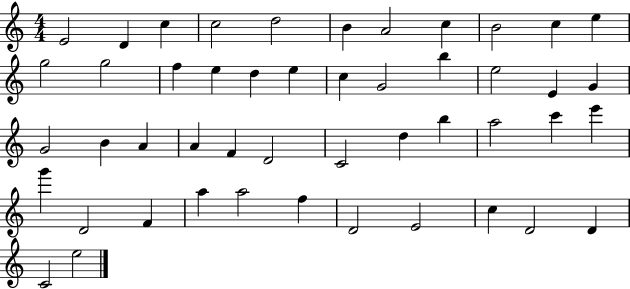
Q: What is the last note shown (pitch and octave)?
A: E5